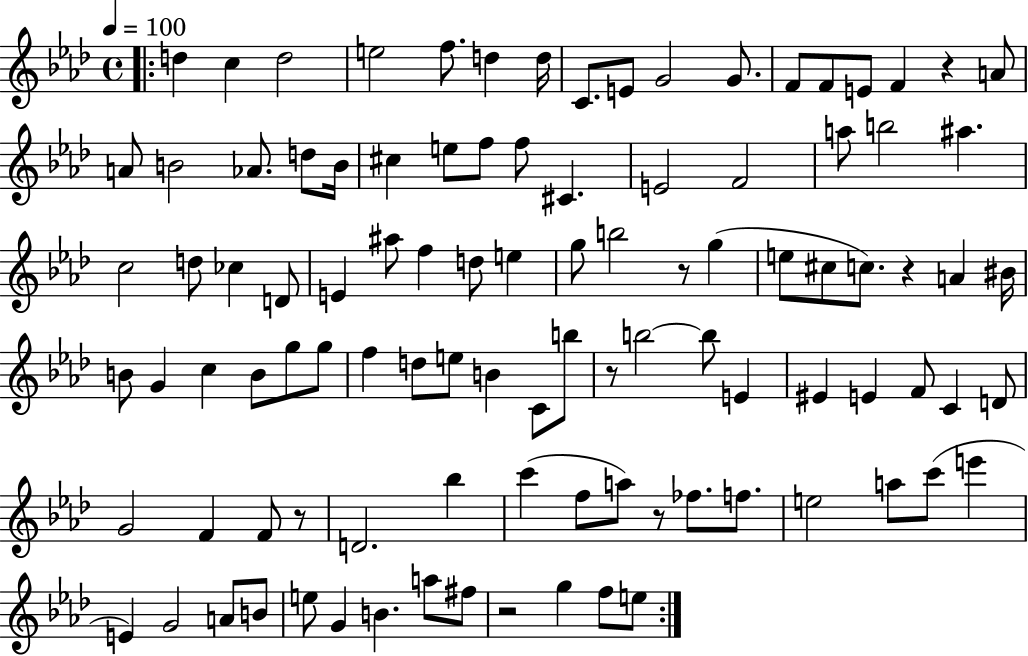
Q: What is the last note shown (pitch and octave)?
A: E5